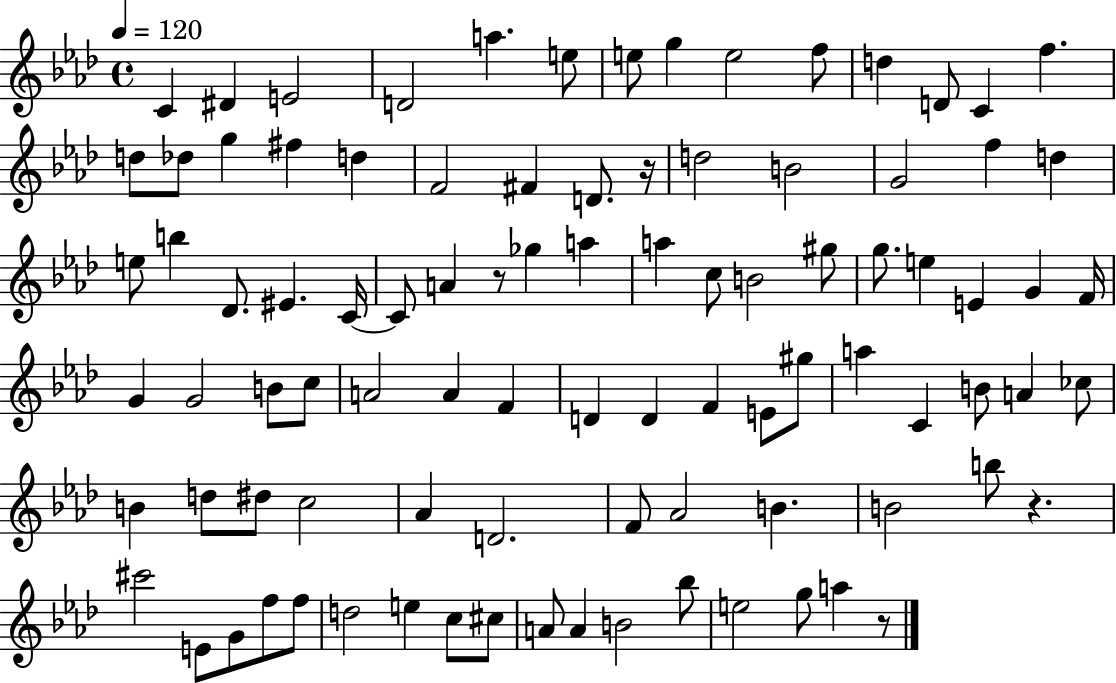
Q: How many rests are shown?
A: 4